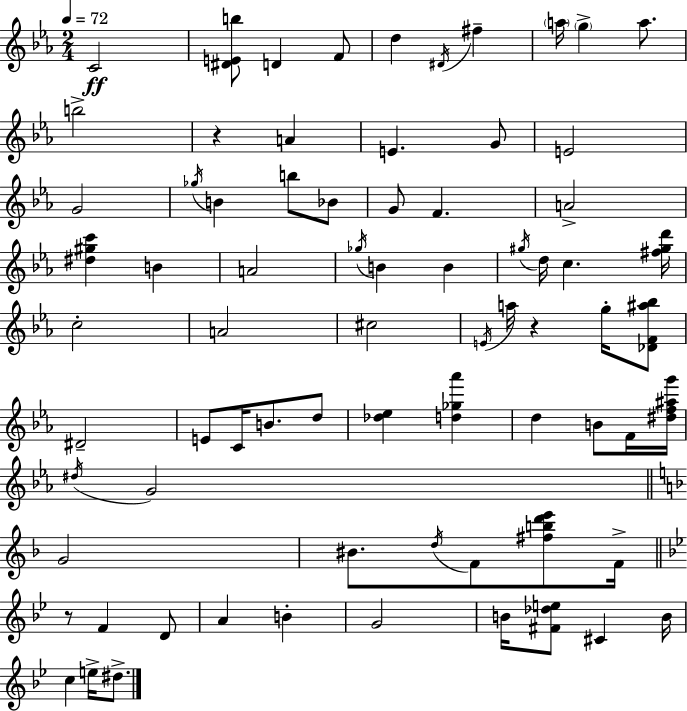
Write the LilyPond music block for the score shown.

{
  \clef treble
  \numericTimeSignature
  \time 2/4
  \key ees \major
  \tempo 4 = 72
  c'2\ff | <dis' e' b''>8 d'4 f'8 | d''4 \acciaccatura { dis'16 } fis''4-- | \parenthesize a''16 \parenthesize g''4-> a''8. | \break b''2-> | r4 a'4 | e'4. g'8 | e'2 | \break g'2 | \acciaccatura { ges''16 } b'4 b''8 bes'8 | g'8 f'4. | a'2-> | \break <dis'' gis'' c'''>4 b'4 | a'2 | \acciaccatura { ges''16 } b'4 b'4 | \acciaccatura { gis''16 } d''16 c''4. <fis'' gis'' d'''>16 | \break c''2-. | a'2 | cis''2 | \acciaccatura { e'16 } a''16 r4 g''16-. <des' f' ais'' bes''>8 | \break dis'2-- | e'8 c'16 b'8. d''8 | <des'' ees''>4 <d'' ges'' aes'''>4 | d''4 b'8 f'16 <dis'' f'' ais'' g'''>16 | \break \acciaccatura { dis''16 } g'2 | \bar "||" \break \key d \minor g'2 | bis'8. \acciaccatura { d''16 } f'8 <fis'' b'' d''' e'''>8 f'16-> | \bar "||" \break \key g \minor r8 f'4 d'8 | a'4 b'4-. | g'2 | b'16 <fis' des'' e''>8 cis'4 b'16 | \break c''4 e''16-> dis''8.-> | \bar "|."
}